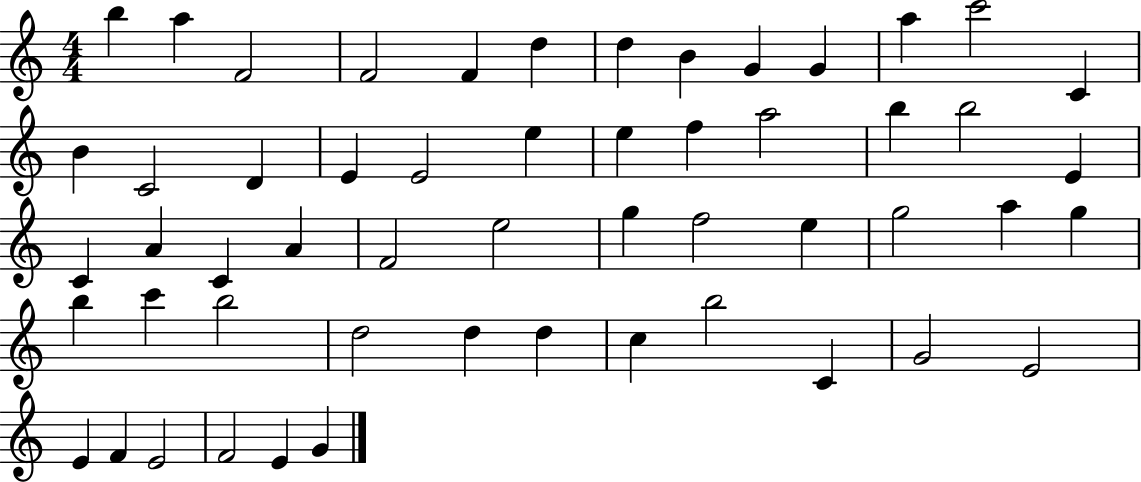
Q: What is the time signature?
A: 4/4